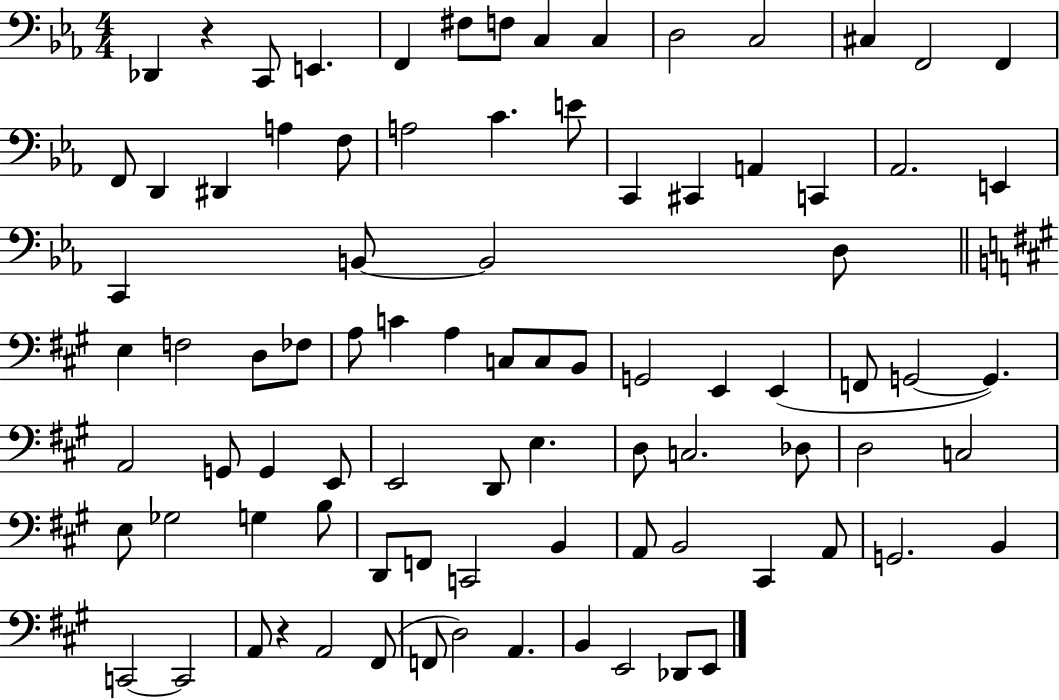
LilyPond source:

{
  \clef bass
  \numericTimeSignature
  \time 4/4
  \key ees \major
  des,4 r4 c,8 e,4. | f,4 fis8 f8 c4 c4 | d2 c2 | cis4 f,2 f,4 | \break f,8 d,4 dis,4 a4 f8 | a2 c'4. e'8 | c,4 cis,4 a,4 c,4 | aes,2. e,4 | \break c,4 b,8~ b,2 d8 | \bar "||" \break \key a \major e4 f2 d8 fes8 | a8 c'4 a4 c8 c8 b,8 | g,2 e,4 e,4( | f,8 g,2~ g,4.) | \break a,2 g,8 g,4 e,8 | e,2 d,8 e4. | d8 c2. des8 | d2 c2 | \break e8 ges2 g4 b8 | d,8 f,8 c,2 b,4 | a,8 b,2 cis,4 a,8 | g,2. b,4 | \break c,2~ c,2 | a,8 r4 a,2 fis,8( | f,8 d2) a,4. | b,4 e,2 des,8 e,8 | \break \bar "|."
}